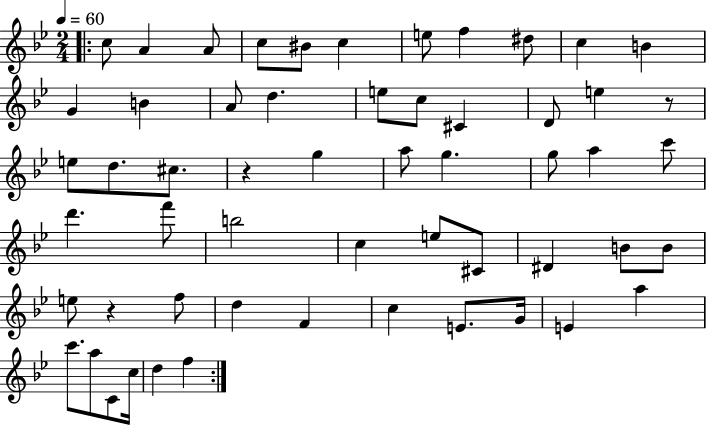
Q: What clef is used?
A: treble